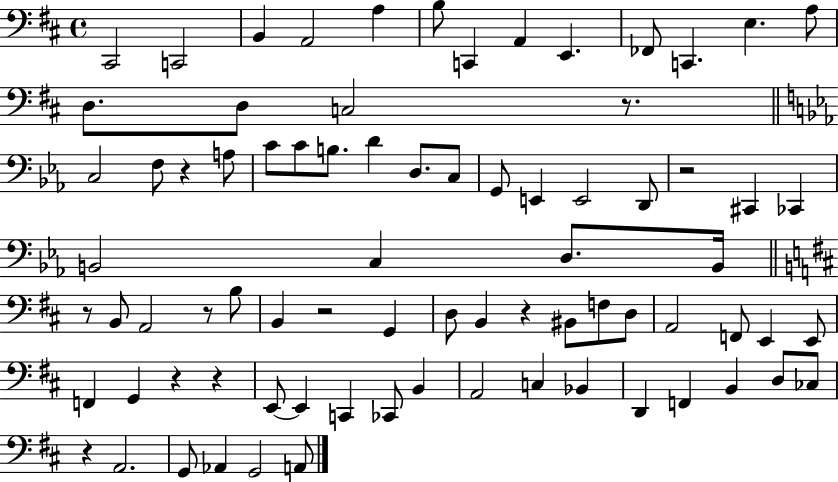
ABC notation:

X:1
T:
M:C
L:1/8
K:D clef=bass
C,,4 =C,,4 | B,,2 A,,4 A,2 | B, =C,,2 A,,2 E,,3 | _F,, =C,,3 E,3 A, |
D,3/2 D, =C,4 z3/2 ||
K:Eb clef=bass
C,4 F, z2 =A, | C C =B,3/2 D2 D,3/2 C, | G,, =E,,2 =E,,4 D,, | z4 ^C,,2 _C,,2 |
=B,,4 C,2 D,3/2 =B,,/2 ||
K:D clef=bass
z B,, A,,4 z B, | B,,2 z4 G,,2 | D, B,,2 z2 ^B,, =F, D, | A,,4 =F,, E,,2 E,, |
=F,,2 G,,2 z2 z2 | E,,- E,,2 =C,,2 _C,, B,,2 | A,,4 =C,2 _B,,2 | D,,2 =F,,2 B,,2 D, _C, |
z2 A,,6 | G,, _A,,2 G,,4 =A,, |]